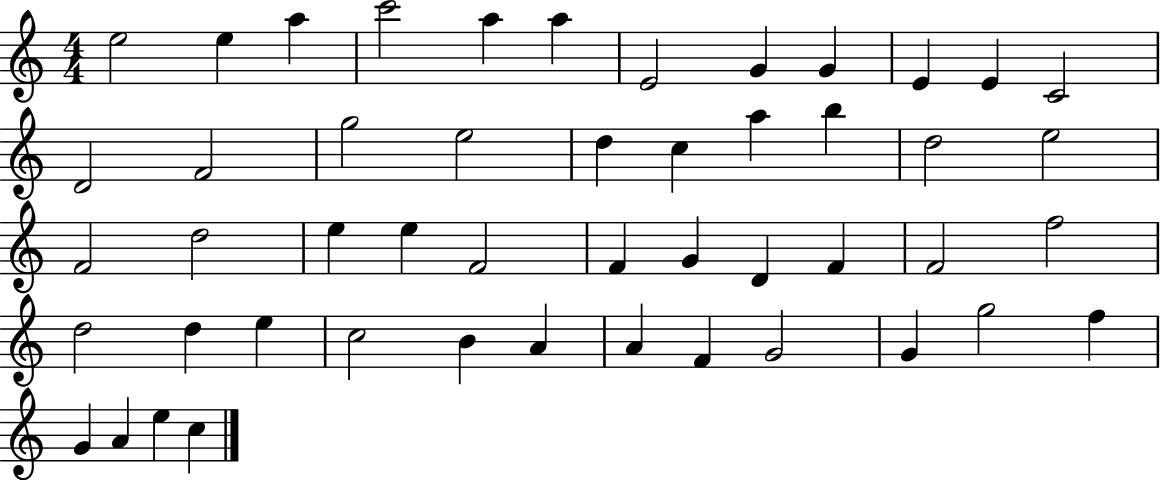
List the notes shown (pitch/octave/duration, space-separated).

E5/h E5/q A5/q C6/h A5/q A5/q E4/h G4/q G4/q E4/q E4/q C4/h D4/h F4/h G5/h E5/h D5/q C5/q A5/q B5/q D5/h E5/h F4/h D5/h E5/q E5/q F4/h F4/q G4/q D4/q F4/q F4/h F5/h D5/h D5/q E5/q C5/h B4/q A4/q A4/q F4/q G4/h G4/q G5/h F5/q G4/q A4/q E5/q C5/q